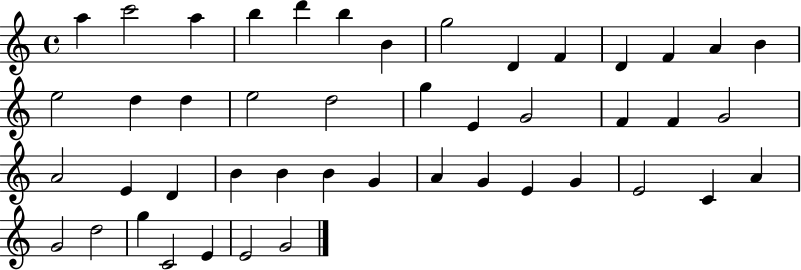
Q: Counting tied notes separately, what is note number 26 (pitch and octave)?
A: A4